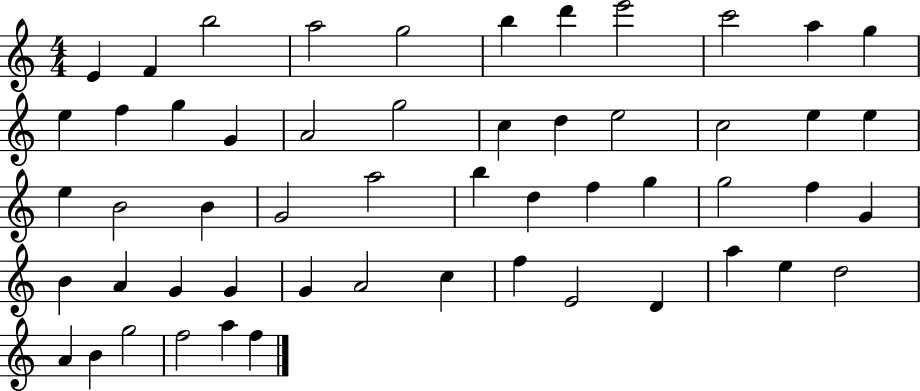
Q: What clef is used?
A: treble